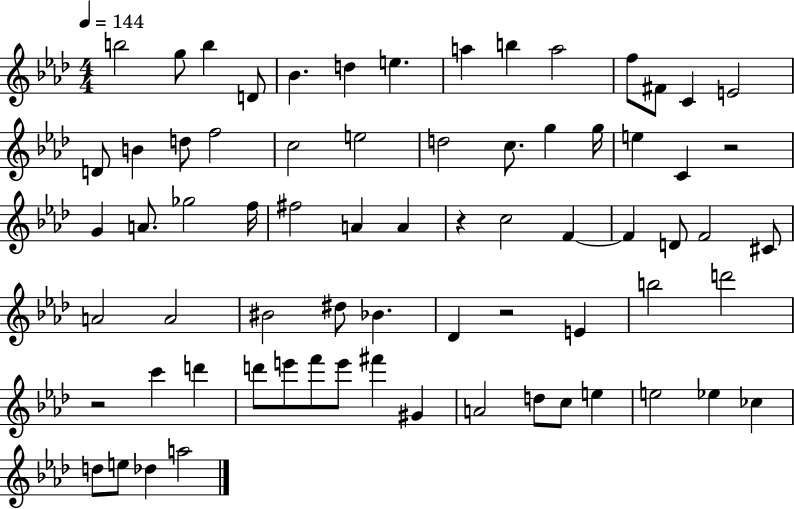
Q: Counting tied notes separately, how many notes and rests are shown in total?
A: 71